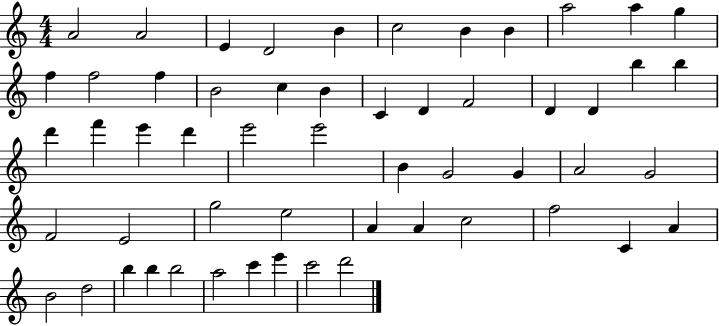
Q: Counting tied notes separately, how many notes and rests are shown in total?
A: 55